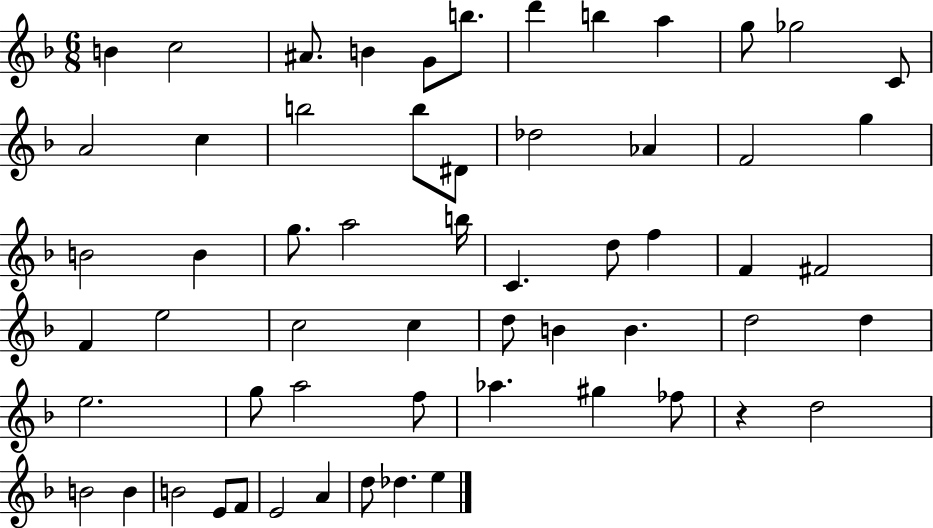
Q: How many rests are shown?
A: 1